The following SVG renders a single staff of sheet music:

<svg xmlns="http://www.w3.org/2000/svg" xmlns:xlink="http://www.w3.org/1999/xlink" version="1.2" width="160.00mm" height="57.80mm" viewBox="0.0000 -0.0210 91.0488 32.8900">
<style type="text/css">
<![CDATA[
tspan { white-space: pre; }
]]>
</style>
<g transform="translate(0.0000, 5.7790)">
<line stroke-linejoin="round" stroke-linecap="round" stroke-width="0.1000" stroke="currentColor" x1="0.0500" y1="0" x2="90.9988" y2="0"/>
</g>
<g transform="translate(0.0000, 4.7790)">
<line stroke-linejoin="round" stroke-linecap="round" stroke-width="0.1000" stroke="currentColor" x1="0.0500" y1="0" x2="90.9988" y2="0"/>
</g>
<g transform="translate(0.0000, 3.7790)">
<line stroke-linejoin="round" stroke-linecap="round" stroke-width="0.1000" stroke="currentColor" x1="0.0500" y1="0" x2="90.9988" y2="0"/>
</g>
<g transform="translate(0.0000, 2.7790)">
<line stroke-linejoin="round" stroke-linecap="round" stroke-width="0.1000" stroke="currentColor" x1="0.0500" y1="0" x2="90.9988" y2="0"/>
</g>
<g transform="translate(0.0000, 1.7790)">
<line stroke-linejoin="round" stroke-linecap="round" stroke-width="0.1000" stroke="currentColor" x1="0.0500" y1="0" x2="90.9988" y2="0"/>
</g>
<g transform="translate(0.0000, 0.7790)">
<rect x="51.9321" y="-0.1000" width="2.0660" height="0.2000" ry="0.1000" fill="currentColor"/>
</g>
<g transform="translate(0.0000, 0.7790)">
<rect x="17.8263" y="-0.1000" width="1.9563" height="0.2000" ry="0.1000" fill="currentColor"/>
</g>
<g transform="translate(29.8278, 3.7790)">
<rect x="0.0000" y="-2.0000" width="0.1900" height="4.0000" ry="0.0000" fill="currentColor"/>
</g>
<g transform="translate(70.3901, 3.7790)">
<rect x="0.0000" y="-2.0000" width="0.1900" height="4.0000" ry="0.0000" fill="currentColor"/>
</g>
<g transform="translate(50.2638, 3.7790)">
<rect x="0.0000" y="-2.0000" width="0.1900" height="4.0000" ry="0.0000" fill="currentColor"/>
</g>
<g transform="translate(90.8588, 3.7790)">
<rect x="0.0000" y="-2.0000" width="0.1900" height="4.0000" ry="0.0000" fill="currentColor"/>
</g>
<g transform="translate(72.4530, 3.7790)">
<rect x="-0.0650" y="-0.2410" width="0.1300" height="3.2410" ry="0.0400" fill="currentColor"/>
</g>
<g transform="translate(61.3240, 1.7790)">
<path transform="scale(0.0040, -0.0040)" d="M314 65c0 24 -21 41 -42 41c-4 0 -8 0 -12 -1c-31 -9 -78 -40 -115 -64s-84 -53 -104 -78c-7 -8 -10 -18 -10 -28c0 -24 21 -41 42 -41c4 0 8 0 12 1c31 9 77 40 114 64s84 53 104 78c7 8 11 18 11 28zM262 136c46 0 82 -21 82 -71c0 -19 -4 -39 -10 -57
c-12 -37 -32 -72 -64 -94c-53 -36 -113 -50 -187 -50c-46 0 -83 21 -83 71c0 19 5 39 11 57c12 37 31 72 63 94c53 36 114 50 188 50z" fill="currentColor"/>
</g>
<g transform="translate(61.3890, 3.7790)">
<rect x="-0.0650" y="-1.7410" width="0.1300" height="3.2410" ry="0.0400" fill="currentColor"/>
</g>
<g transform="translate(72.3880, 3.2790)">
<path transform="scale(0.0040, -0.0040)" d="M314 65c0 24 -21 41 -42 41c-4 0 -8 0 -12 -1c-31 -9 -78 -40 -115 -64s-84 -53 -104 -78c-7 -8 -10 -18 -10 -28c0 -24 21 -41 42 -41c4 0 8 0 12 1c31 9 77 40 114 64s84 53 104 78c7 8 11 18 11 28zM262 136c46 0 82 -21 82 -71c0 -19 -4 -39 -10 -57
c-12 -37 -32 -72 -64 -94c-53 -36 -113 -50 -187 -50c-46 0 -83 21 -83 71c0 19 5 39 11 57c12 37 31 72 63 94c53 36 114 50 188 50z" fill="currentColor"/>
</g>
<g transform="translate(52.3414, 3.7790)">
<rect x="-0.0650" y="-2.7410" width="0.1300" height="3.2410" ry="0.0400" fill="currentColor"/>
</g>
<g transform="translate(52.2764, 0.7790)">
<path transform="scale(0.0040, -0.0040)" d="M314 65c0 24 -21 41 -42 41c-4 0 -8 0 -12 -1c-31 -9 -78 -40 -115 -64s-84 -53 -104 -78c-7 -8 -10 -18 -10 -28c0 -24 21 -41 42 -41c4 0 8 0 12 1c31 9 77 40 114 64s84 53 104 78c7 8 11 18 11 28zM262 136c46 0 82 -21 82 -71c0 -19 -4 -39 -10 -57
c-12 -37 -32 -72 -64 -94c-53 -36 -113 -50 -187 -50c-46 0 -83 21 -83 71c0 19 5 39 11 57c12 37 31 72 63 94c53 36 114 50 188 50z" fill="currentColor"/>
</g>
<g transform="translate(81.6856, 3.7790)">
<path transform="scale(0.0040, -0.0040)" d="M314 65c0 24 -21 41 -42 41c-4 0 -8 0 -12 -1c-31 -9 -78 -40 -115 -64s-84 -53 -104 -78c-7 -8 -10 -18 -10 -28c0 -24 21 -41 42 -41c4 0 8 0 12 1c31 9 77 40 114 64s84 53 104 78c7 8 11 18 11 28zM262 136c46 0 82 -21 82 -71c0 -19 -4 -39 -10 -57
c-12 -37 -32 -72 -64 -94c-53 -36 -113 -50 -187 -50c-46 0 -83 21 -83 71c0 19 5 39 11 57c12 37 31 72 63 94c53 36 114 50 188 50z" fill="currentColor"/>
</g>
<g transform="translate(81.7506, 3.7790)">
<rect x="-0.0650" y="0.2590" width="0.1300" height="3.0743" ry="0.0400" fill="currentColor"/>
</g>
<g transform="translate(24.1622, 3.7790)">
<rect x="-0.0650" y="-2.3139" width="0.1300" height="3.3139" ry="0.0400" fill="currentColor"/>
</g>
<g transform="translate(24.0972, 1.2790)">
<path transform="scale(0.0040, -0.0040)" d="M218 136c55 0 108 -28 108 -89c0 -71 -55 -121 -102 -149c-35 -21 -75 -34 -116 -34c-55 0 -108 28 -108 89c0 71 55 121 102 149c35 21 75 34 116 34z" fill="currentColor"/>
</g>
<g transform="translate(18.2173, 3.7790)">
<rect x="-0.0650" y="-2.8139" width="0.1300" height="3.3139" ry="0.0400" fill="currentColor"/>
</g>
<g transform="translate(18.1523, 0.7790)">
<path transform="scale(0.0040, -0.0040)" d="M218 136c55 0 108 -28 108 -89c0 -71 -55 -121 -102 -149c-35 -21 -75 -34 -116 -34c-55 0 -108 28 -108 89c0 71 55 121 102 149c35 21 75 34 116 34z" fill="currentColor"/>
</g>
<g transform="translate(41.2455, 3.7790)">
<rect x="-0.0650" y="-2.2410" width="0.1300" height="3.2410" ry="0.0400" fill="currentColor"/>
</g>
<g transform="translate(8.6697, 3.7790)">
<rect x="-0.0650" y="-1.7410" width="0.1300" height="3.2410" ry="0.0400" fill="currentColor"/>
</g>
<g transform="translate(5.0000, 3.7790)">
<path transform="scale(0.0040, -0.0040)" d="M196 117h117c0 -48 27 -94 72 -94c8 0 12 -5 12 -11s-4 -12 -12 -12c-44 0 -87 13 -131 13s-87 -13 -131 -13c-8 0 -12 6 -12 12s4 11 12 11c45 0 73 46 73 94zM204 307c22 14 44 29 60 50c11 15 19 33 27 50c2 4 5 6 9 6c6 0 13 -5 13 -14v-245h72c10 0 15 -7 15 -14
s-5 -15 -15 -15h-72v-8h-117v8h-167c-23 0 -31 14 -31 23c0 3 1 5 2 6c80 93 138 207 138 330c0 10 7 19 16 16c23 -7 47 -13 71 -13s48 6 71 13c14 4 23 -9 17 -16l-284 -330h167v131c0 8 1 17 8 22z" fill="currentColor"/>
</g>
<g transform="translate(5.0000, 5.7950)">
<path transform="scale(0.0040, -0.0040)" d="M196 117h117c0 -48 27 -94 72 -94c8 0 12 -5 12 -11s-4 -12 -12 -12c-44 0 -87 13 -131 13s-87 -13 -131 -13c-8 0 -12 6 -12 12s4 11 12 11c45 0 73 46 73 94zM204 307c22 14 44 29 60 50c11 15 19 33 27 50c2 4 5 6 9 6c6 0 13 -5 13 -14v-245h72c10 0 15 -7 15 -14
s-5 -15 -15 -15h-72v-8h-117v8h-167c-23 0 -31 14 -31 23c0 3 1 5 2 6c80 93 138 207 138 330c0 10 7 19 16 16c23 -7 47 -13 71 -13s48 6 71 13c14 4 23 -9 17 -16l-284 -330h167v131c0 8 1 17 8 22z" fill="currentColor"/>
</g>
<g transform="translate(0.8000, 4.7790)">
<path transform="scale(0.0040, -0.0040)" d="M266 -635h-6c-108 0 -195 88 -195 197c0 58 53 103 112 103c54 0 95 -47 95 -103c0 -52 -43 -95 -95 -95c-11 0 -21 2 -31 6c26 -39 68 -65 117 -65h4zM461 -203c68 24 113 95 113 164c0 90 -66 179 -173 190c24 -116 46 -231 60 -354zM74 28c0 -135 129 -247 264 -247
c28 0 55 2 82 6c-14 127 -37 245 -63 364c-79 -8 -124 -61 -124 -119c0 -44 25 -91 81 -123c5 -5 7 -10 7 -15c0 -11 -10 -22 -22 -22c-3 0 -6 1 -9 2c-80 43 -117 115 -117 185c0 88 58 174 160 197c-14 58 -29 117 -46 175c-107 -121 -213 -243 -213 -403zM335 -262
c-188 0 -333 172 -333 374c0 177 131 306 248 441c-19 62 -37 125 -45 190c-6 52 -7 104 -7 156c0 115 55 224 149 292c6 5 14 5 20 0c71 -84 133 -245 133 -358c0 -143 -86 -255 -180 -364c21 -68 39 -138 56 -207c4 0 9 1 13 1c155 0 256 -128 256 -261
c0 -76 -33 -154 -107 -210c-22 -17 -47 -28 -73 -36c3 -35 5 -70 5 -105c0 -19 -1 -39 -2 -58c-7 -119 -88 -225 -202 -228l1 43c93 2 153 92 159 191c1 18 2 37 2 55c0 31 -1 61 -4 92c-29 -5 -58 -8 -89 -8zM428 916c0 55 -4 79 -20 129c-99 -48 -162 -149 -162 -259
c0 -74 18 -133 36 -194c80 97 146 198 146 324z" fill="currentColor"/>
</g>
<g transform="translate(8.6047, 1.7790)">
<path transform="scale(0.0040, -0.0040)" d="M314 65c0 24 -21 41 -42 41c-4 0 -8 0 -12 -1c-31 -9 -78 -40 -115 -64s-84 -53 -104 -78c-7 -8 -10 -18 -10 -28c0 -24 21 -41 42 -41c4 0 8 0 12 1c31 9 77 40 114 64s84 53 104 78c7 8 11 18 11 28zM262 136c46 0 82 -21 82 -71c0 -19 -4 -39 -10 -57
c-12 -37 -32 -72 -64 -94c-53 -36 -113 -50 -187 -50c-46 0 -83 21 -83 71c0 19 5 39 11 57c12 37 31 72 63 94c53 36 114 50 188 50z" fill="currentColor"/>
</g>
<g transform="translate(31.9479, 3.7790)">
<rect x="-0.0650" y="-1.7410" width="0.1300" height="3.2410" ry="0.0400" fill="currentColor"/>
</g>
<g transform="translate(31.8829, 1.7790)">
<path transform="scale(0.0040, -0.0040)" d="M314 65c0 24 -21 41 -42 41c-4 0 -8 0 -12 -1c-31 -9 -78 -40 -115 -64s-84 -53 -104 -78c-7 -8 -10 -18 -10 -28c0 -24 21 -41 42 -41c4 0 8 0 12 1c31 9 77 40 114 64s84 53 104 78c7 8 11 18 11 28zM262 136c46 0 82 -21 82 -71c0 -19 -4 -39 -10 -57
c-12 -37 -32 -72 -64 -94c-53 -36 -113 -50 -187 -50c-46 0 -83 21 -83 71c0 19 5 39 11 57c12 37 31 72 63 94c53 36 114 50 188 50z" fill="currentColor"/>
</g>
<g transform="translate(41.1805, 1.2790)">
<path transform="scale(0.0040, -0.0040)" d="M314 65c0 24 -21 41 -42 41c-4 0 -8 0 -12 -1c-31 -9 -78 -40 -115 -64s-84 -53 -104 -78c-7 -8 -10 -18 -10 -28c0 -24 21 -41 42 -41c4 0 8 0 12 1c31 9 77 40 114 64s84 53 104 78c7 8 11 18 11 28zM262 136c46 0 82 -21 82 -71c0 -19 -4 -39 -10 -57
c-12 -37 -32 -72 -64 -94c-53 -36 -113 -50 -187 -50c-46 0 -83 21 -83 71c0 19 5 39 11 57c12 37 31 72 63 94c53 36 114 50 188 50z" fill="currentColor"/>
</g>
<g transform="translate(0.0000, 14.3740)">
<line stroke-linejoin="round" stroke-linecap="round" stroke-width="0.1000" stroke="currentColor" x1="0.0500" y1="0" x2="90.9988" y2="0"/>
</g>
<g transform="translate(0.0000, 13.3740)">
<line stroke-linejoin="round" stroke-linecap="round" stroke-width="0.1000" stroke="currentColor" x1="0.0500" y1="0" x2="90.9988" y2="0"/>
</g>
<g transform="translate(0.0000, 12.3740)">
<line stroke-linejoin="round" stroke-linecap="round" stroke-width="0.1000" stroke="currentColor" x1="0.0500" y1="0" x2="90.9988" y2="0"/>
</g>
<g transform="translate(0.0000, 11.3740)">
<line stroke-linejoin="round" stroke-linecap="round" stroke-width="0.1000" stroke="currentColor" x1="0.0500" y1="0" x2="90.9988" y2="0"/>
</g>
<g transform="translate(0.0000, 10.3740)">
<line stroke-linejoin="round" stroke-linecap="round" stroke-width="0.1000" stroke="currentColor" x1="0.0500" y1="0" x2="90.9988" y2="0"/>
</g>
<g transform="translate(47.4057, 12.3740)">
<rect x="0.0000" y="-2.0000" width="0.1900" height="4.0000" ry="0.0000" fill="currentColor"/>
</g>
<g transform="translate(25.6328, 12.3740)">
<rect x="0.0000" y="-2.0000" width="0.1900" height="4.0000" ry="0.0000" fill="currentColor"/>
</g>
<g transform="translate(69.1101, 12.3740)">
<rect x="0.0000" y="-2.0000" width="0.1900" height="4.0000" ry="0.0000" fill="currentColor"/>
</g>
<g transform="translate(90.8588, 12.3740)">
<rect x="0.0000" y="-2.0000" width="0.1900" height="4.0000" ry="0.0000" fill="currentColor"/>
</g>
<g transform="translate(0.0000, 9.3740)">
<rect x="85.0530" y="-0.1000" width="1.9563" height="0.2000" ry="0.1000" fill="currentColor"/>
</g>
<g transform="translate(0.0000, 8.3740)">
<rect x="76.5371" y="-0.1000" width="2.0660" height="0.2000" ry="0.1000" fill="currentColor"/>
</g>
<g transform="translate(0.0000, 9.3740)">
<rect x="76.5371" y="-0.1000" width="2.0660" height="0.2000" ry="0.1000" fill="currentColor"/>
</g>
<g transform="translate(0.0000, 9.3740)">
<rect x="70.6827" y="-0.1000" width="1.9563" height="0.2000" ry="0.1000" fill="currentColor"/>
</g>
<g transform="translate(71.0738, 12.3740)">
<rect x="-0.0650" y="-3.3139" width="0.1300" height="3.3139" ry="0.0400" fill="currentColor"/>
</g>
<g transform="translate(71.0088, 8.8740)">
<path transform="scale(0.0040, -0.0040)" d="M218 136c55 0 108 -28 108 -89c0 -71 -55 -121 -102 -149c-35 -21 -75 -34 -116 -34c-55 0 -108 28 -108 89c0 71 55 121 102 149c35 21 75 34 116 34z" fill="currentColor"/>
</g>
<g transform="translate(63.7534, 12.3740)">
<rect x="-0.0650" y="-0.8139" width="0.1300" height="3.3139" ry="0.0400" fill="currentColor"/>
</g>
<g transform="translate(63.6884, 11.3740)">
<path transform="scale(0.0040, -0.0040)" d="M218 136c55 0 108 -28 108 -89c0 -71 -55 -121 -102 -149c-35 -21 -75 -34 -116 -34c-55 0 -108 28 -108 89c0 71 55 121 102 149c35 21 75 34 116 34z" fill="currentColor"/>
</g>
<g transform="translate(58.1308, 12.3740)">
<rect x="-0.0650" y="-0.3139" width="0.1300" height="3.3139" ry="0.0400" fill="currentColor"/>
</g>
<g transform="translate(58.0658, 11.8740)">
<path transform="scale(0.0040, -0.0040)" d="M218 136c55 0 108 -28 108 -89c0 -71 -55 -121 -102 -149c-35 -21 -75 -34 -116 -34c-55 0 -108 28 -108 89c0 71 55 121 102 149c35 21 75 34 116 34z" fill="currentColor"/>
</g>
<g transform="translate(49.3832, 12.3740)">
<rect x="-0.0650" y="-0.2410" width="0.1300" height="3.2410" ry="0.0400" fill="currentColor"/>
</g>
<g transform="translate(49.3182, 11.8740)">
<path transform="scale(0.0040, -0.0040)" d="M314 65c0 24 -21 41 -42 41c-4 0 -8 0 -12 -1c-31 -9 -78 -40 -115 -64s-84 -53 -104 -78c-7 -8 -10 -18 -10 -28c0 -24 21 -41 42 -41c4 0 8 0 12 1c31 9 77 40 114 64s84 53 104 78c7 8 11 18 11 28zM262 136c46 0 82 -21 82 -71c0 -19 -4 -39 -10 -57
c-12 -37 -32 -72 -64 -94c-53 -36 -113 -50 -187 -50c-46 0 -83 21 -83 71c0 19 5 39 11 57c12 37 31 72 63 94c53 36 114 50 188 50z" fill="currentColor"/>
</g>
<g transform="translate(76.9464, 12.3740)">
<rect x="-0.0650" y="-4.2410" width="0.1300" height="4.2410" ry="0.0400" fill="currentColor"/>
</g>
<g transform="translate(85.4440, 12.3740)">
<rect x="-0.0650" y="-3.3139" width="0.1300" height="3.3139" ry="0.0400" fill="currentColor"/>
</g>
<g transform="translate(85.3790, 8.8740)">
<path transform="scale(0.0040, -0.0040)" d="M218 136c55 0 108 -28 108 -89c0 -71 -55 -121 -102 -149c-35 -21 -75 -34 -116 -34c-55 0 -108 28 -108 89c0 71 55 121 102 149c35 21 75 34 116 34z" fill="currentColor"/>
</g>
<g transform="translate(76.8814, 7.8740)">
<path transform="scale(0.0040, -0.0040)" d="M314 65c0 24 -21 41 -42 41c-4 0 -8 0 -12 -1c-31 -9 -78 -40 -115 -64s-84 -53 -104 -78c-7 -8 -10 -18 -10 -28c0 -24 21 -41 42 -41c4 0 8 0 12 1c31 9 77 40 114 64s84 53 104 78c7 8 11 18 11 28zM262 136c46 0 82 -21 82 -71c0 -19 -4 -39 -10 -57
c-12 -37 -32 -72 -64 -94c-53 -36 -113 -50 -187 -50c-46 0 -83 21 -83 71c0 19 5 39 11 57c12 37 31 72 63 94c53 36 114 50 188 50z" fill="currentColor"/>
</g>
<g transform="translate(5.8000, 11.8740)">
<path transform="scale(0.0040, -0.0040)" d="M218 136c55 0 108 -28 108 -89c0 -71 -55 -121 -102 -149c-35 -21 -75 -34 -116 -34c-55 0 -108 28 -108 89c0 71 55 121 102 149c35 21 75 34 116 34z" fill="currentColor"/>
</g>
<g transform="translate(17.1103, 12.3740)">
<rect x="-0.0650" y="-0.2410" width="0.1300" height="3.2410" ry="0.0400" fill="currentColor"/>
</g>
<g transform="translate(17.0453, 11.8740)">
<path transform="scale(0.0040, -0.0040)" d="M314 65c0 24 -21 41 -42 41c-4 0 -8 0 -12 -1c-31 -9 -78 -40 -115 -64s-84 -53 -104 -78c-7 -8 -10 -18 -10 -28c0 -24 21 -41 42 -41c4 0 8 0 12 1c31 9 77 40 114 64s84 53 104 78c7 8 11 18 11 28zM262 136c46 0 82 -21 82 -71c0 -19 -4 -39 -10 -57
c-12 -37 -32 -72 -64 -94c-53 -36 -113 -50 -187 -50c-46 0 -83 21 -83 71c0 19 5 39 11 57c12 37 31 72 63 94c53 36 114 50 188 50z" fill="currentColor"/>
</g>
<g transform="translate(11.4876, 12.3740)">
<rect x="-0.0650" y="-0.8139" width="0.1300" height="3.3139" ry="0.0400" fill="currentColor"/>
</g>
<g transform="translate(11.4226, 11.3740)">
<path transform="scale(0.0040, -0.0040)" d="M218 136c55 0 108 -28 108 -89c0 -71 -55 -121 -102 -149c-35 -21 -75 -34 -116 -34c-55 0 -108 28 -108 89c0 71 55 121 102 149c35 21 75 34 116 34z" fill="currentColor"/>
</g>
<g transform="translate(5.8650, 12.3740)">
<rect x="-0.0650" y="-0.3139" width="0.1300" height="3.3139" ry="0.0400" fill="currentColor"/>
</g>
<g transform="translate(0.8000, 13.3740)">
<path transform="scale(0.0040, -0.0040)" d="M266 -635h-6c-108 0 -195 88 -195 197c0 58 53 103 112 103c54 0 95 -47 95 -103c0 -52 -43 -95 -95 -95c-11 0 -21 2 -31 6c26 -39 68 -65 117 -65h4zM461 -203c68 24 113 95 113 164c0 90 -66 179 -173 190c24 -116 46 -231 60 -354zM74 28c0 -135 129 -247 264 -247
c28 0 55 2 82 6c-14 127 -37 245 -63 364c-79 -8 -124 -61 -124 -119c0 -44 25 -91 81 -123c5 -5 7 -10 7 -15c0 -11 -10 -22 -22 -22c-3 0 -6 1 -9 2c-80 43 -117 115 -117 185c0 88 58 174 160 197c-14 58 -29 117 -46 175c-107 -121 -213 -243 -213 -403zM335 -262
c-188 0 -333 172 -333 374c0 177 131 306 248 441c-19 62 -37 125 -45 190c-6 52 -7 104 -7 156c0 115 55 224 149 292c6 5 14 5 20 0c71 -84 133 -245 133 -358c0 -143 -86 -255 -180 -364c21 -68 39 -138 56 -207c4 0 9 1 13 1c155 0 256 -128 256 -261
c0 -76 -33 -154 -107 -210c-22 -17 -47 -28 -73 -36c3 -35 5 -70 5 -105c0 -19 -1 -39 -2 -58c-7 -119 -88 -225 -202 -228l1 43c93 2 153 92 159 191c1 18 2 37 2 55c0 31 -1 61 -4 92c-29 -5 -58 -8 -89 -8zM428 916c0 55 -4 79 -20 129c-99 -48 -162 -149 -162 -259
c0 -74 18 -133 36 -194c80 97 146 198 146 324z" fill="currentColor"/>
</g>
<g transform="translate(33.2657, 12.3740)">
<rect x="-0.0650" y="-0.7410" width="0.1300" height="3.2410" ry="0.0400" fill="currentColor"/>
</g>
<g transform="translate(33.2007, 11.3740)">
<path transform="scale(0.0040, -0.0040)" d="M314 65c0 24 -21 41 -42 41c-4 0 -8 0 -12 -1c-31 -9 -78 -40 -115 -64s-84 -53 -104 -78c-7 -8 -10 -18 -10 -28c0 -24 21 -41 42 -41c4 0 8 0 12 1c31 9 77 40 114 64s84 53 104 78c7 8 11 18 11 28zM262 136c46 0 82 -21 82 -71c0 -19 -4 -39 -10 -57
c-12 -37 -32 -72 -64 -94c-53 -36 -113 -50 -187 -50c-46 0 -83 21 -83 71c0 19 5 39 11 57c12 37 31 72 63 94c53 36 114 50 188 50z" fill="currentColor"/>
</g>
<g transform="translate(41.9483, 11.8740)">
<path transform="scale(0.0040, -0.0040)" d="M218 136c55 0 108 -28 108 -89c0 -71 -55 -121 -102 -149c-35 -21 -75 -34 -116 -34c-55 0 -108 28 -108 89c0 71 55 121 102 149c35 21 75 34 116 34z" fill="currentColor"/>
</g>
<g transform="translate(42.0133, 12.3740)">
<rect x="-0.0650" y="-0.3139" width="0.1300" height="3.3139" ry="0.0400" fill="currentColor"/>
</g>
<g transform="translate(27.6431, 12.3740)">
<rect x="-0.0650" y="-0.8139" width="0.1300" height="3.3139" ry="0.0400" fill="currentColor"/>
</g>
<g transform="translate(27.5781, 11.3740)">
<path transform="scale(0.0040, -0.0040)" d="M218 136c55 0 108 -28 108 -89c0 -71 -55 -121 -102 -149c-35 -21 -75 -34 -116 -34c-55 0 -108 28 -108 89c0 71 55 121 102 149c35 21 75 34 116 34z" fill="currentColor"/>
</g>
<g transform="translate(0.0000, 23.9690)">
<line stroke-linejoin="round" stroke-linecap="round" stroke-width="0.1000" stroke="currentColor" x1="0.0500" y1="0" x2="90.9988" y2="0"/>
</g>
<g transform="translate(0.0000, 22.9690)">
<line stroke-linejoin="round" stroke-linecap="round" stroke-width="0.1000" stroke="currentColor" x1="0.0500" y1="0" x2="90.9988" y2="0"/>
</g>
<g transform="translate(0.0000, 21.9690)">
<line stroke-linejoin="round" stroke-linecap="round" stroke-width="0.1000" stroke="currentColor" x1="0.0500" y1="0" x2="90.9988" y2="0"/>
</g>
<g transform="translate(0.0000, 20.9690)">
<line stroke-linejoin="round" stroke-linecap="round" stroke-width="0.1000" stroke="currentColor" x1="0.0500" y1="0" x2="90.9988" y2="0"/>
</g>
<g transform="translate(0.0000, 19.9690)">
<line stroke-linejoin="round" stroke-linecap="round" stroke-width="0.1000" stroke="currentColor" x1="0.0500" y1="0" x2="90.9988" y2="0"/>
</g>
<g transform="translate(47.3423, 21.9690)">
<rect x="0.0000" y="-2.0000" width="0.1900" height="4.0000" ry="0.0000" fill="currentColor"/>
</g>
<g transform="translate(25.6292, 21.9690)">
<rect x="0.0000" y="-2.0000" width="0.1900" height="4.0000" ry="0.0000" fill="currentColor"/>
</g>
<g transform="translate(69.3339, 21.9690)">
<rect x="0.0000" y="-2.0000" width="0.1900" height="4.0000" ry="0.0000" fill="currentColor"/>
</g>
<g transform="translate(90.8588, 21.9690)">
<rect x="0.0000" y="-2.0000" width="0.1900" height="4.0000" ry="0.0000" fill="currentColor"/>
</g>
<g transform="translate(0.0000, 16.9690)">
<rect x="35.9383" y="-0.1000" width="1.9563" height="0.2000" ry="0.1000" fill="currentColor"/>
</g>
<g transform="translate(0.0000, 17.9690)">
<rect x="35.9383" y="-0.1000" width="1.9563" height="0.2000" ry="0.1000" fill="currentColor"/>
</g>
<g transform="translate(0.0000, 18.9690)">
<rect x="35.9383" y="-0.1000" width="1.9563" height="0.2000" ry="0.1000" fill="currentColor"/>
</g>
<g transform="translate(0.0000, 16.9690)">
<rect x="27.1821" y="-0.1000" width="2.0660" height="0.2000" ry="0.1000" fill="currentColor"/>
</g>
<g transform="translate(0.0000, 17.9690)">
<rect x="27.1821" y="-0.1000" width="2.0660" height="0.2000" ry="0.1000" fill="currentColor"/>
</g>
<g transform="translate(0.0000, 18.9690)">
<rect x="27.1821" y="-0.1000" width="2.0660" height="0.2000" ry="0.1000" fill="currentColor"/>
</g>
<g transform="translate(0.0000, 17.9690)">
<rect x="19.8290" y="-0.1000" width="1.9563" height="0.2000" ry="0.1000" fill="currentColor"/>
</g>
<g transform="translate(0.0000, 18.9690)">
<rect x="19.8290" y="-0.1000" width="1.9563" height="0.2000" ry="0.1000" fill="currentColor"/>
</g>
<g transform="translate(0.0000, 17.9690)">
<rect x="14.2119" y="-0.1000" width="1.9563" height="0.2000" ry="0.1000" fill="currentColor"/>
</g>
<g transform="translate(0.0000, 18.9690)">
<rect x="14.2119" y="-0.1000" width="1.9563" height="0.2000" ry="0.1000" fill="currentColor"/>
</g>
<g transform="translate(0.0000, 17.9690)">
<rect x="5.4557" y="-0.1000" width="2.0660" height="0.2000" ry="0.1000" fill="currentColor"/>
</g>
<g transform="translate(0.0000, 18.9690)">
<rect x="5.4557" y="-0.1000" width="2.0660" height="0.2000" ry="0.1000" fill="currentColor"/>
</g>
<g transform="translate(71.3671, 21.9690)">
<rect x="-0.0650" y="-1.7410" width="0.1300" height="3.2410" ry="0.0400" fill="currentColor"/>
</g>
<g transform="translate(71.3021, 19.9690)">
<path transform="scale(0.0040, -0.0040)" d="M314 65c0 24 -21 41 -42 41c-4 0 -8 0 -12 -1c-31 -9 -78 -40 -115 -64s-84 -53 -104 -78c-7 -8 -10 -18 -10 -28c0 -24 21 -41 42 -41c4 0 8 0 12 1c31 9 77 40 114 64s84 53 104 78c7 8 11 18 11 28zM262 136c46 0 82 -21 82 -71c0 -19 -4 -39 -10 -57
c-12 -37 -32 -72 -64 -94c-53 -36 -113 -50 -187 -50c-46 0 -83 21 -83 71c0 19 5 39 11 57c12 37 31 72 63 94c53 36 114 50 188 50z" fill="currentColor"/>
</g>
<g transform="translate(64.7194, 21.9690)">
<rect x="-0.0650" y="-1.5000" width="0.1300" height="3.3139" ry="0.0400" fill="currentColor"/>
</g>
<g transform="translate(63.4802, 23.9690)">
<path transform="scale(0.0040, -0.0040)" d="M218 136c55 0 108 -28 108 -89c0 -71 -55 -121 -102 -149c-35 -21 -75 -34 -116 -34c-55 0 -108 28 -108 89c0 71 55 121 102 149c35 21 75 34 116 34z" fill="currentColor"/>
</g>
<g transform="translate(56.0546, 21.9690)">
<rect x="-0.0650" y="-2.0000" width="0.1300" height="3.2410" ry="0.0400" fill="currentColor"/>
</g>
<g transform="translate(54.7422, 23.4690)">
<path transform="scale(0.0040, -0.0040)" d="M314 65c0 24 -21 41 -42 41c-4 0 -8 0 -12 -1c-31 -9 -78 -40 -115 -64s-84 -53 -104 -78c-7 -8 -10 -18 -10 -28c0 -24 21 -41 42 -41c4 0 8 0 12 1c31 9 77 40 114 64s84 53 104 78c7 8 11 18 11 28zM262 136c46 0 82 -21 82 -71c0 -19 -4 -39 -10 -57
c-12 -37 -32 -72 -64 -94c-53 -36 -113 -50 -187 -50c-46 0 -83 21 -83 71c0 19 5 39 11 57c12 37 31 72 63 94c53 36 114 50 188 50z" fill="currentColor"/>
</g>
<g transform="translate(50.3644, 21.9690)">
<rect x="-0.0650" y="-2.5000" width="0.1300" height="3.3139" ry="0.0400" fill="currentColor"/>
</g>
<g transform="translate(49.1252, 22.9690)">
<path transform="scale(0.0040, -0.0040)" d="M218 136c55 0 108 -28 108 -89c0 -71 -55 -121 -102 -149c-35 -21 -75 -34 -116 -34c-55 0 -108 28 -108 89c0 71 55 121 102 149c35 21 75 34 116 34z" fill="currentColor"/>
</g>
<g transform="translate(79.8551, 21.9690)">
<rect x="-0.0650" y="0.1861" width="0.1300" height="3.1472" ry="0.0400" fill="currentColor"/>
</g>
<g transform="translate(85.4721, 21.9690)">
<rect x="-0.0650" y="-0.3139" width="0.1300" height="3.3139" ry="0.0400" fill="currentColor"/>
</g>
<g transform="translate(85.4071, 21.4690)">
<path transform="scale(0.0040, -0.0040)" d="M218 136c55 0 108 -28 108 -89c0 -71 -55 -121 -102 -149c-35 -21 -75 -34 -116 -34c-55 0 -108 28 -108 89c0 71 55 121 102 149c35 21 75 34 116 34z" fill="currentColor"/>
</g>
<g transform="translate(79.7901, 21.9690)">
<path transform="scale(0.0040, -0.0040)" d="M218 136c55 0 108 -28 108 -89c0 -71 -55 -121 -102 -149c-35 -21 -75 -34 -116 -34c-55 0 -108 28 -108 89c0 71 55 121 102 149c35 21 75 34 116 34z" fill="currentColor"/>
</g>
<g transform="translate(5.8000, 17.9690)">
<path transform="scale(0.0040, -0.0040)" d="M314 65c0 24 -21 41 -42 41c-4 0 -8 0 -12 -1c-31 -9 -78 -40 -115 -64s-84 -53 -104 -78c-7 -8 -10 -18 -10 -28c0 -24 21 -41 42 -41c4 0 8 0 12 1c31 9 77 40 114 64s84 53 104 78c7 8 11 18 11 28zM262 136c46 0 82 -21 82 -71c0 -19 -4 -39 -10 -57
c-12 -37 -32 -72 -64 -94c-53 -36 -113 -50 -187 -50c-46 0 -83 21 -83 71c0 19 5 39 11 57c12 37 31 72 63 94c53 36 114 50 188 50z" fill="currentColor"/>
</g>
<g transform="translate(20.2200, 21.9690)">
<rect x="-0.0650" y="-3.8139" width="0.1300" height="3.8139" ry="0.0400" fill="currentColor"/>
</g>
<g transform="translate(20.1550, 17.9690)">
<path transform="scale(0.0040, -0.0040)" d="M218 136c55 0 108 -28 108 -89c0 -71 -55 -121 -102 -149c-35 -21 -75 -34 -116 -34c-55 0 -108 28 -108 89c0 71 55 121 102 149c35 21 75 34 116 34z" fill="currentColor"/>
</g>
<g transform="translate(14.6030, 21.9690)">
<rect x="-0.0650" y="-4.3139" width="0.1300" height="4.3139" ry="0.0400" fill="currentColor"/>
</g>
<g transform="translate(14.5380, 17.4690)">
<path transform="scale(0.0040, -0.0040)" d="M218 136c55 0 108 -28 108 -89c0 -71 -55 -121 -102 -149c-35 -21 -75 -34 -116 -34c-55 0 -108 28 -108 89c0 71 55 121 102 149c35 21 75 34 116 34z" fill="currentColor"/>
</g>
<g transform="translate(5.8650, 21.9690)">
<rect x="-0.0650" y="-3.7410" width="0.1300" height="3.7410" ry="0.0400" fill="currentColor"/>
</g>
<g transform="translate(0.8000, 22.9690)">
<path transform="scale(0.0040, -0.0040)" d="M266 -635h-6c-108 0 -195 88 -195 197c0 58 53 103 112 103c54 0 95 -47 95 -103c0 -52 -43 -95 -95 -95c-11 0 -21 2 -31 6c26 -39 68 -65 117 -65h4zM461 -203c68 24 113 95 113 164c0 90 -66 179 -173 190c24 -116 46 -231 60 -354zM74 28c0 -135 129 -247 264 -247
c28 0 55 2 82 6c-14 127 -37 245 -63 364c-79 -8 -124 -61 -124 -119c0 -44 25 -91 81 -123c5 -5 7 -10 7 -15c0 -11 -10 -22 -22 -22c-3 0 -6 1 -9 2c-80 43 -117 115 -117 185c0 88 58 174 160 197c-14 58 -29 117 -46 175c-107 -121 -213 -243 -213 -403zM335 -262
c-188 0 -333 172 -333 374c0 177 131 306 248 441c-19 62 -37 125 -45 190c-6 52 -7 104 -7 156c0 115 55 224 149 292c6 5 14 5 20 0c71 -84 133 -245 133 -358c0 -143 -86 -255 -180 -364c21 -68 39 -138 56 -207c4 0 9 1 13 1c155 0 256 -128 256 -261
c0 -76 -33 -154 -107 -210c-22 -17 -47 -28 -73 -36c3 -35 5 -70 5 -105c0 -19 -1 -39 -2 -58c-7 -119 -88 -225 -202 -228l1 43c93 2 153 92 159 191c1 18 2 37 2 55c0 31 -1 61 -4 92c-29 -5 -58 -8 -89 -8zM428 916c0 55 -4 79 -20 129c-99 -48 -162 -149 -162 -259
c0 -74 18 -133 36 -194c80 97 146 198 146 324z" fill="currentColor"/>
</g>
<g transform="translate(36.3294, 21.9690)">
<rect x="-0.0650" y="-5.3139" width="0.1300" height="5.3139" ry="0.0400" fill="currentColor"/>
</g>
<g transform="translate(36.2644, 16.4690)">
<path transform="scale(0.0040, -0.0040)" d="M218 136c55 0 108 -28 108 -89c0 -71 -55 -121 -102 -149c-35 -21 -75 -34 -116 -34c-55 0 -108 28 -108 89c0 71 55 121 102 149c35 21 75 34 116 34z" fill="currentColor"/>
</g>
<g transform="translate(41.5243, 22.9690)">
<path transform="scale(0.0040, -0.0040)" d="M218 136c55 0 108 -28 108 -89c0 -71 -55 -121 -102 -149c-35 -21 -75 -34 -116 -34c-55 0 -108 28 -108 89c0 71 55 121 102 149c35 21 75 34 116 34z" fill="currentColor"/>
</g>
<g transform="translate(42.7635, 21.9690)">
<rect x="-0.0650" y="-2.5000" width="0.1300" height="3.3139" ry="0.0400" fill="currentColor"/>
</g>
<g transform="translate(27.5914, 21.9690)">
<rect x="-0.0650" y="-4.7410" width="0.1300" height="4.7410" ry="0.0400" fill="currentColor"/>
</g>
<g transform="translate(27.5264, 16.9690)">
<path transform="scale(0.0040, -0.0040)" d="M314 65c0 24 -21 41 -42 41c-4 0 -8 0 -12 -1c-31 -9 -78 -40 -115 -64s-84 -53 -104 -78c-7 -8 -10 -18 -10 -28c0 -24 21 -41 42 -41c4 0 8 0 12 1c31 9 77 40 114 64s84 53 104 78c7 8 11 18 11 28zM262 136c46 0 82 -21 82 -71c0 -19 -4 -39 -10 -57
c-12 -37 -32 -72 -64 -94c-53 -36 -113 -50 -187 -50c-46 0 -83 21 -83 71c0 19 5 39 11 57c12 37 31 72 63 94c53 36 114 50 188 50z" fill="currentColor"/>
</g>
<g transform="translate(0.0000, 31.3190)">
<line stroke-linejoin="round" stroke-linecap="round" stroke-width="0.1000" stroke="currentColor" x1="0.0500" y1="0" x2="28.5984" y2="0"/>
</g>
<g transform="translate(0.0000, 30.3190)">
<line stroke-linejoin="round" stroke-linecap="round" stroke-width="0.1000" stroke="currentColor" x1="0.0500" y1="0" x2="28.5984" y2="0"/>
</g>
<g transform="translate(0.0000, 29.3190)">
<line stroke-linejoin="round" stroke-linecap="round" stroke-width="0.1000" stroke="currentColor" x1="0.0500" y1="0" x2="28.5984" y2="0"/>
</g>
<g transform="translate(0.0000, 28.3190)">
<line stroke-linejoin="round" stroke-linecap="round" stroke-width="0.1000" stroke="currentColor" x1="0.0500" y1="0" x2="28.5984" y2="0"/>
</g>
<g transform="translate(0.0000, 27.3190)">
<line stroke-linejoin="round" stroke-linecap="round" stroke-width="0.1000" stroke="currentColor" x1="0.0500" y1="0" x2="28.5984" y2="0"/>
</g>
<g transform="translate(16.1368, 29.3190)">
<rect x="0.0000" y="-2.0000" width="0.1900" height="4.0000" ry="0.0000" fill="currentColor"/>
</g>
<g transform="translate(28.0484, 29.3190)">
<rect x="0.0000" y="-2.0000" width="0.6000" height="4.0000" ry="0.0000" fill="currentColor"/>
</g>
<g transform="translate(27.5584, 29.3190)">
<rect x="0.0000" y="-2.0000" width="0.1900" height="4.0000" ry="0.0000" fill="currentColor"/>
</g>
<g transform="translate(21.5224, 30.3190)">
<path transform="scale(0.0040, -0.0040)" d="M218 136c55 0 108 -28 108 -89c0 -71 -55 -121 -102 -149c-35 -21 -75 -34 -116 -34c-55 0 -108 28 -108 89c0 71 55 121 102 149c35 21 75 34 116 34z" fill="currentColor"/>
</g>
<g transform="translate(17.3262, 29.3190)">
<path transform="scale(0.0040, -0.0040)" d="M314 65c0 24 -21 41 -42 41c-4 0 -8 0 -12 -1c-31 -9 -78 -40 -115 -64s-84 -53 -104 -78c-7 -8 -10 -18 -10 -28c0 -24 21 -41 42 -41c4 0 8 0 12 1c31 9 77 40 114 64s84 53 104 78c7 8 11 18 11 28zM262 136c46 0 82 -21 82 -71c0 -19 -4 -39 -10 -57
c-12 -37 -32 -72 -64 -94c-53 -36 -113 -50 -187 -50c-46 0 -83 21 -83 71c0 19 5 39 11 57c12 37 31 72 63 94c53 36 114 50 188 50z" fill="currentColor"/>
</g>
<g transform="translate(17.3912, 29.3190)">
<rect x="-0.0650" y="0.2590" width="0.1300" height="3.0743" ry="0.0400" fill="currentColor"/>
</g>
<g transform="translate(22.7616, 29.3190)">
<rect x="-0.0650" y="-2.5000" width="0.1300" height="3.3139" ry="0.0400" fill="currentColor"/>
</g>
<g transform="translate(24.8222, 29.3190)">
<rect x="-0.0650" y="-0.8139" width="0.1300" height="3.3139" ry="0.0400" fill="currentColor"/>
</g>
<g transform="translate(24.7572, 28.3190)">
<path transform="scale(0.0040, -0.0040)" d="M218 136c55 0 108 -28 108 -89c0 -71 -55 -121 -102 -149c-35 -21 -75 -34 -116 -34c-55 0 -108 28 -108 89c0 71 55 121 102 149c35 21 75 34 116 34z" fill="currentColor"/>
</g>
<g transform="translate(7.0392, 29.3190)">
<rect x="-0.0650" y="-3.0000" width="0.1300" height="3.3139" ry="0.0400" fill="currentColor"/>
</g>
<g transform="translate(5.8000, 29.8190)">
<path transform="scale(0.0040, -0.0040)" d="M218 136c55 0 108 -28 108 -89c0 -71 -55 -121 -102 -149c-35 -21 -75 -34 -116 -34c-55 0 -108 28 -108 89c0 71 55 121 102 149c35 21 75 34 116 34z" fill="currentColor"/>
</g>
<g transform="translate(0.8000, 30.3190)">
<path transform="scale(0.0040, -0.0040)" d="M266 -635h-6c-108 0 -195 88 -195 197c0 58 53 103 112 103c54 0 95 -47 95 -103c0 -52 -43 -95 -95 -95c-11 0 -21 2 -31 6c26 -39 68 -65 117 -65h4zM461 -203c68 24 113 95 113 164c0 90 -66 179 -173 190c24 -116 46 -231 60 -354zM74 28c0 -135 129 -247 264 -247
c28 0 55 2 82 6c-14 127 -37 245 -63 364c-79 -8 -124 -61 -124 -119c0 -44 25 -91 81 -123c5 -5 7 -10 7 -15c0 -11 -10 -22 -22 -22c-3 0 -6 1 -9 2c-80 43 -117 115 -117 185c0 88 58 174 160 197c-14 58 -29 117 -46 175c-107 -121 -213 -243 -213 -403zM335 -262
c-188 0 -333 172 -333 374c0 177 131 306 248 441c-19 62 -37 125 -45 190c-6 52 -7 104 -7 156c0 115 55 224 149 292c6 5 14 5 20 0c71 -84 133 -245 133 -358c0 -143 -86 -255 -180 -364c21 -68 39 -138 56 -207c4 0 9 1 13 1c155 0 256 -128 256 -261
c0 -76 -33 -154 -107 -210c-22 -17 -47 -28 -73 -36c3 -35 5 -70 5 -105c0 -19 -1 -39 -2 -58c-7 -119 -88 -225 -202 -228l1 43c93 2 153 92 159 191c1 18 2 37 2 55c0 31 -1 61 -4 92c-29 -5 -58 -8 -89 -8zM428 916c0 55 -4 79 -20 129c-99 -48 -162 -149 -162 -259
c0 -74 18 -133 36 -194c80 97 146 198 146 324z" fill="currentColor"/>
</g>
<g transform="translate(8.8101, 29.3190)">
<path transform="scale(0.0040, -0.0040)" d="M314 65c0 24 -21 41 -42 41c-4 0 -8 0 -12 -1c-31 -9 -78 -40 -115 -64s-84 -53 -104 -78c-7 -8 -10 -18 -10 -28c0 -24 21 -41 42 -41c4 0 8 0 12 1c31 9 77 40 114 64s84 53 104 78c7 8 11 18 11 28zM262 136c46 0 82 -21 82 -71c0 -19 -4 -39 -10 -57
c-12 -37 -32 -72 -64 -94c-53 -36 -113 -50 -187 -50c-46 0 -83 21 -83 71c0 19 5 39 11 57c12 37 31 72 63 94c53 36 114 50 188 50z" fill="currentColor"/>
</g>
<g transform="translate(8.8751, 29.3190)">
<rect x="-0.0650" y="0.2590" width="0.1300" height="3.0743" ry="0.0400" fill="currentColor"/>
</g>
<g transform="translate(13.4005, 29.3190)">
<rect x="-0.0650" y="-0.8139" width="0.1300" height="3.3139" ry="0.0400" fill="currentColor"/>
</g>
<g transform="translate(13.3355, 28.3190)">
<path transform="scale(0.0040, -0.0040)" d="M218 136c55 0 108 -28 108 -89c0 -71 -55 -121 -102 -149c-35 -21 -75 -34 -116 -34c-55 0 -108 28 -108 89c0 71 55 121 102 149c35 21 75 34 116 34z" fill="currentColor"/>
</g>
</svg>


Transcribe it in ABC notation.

X:1
T:
M:4/4
L:1/8
K:C
f4 a2 g2 | f4 g4 | a4 f4 | c4 B4 |
c2 d2 c4 | d2 d4 c2 | c4 c2 d2 | b2 d'4 b2 |
c'4 d'2 c'2 | e'4 f'2 G2 | G2 F4 E2 | f4 B2 c2 |
A2 B4 d2 | B4 G2 d2 |]